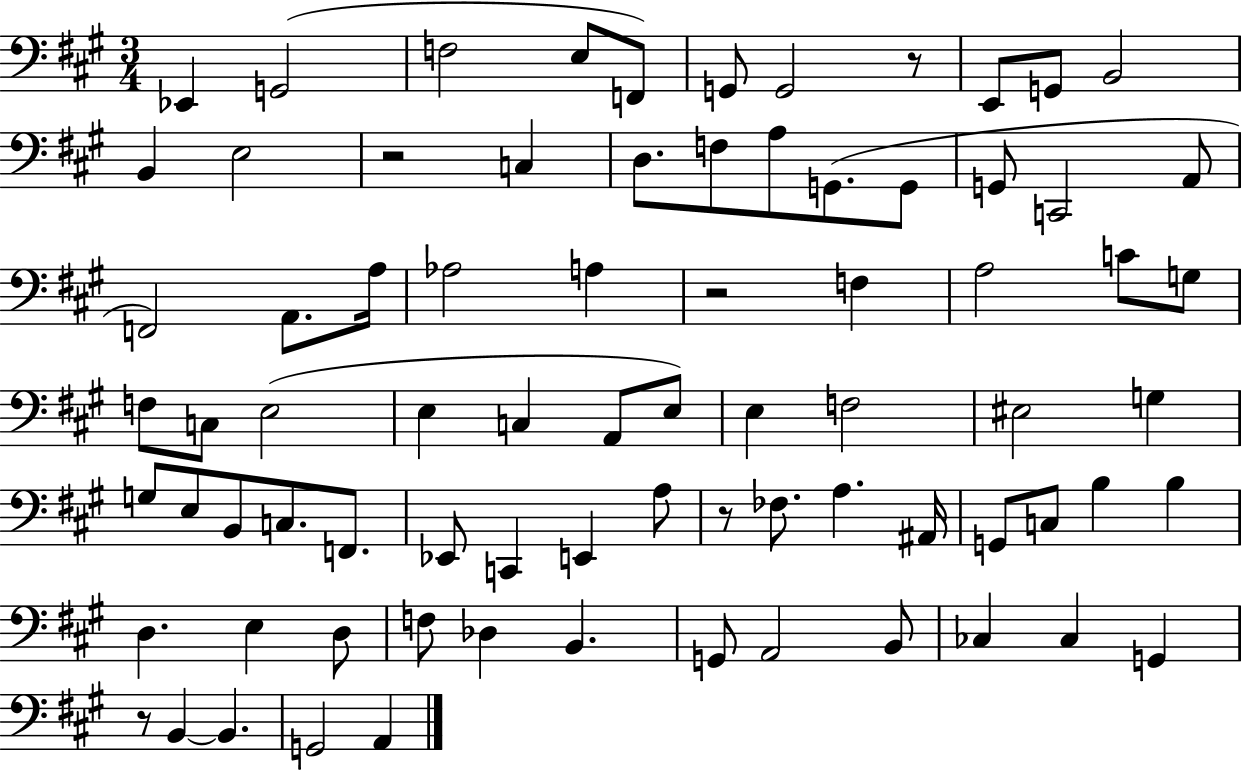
Eb2/q G2/h F3/h E3/e F2/e G2/e G2/h R/e E2/e G2/e B2/h B2/q E3/h R/h C3/q D3/e. F3/e A3/e G2/e. G2/e G2/e C2/h A2/e F2/h A2/e. A3/s Ab3/h A3/q R/h F3/q A3/h C4/e G3/e F3/e C3/e E3/h E3/q C3/q A2/e E3/e E3/q F3/h E#3/h G3/q G3/e E3/e B2/e C3/e. F2/e. Eb2/e C2/q E2/q A3/e R/e Fb3/e. A3/q. A#2/s G2/e C3/e B3/q B3/q D3/q. E3/q D3/e F3/e Db3/q B2/q. G2/e A2/h B2/e Cb3/q Cb3/q G2/q R/e B2/q B2/q. G2/h A2/q